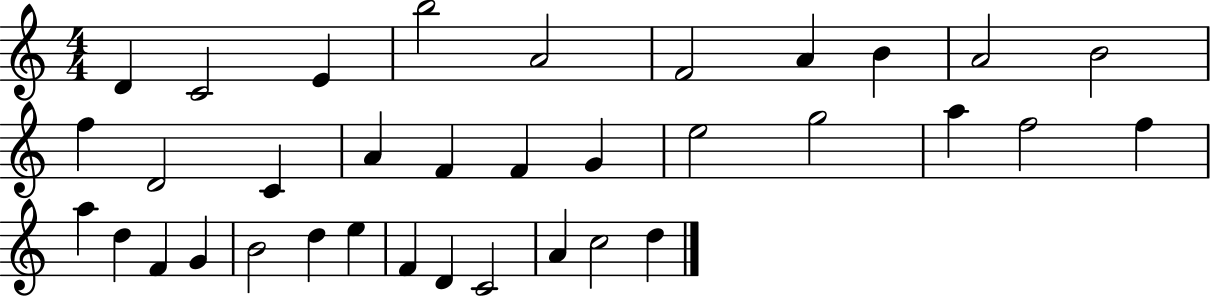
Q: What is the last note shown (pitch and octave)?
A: D5